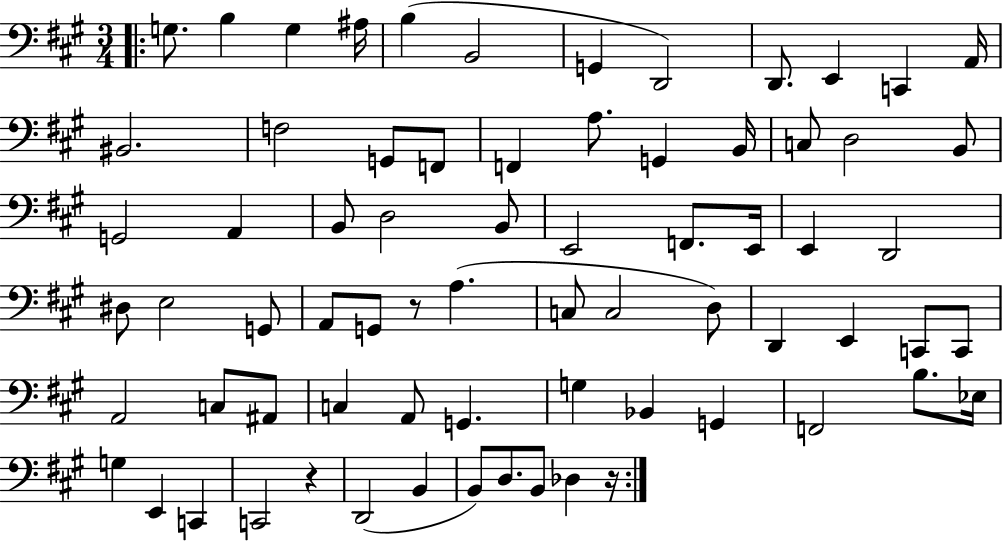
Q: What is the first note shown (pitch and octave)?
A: G3